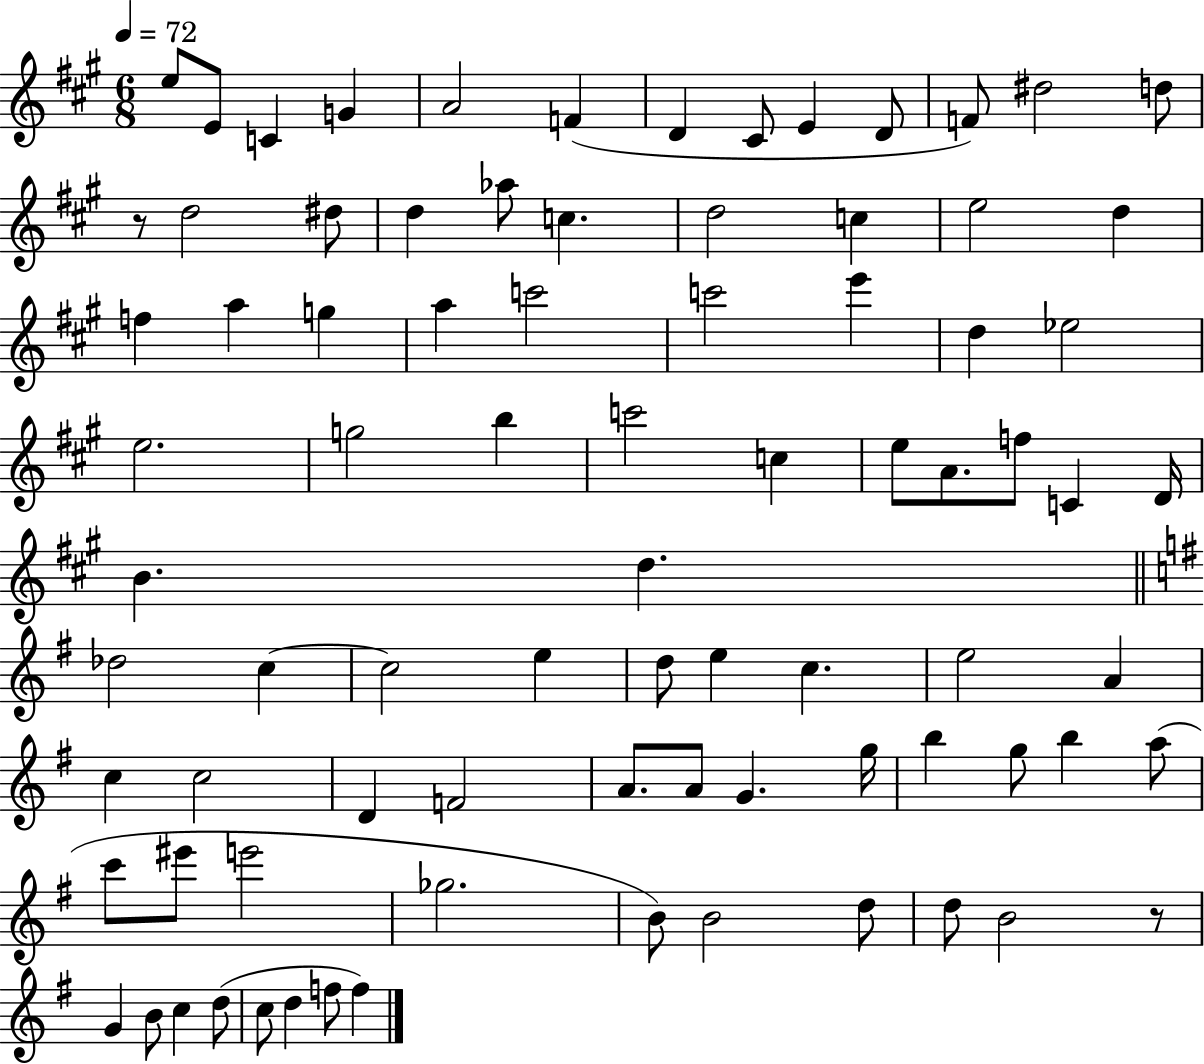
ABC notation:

X:1
T:
M:6/8
L:1/8
Q:1/4=72
K:A
e E =C2 =G2 | A4 (=F2 | D2 C E2 D | =F) ^d4 =d |
z d4 ^d | d2 _a =c3 | d4 =c2 | e4 d2 |
=f2 a2 =g2 | a2 =c'4 | =c'4 e'2 | d2 _e4 |
e6 | =g4 b2 | =c'4 =c2 | e A3/2 =f =C2 D/2 |
B3 d3 ||
K:G
_d4 c2- | c4 e2 | d e2 c3 | e4 A2 |
c2 c4 | D2 =F4 | A3/2 A G3 g/2 | b2 g b2 (a |
c' ^e' =e'4 | _g6 | B) B4 d | d B4 z |
G2 B c2 (d | c d2 =f =f2) |]